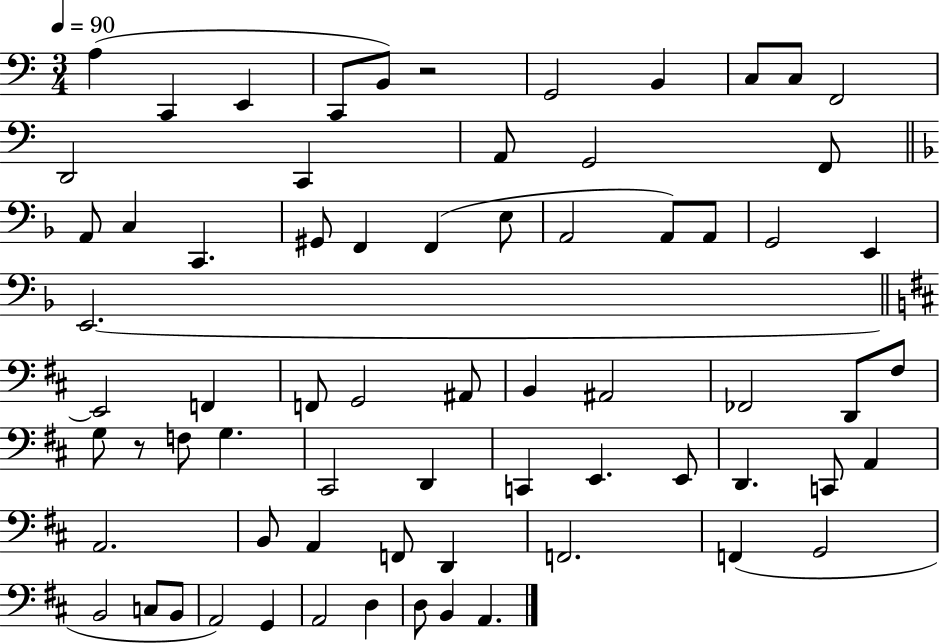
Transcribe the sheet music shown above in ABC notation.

X:1
T:
M:3/4
L:1/8
Q:1/4=90
K:C clef=bass
(A,2 C,,2 E,,2 | C,, B,,) z4 | G,,4 B,,2 | C, C, F,,4 |
D,,4 C,,2 | A,, G,,4 F,, ||
K:Dm clef=bass
A,, C,2 C,,3 | ^G,, F,,2 (F,,2 E, | A,,4 A,,) A,, | G,,4 E,,2 |
E,,6- ||
K:D clef=bass
E,,4 =F,,2 | =F,, G,,4 ^A,, | B,,2 ^A,,4 | _F,,4 D,, ^F, |
G, z =F, G,3 | C,,4 D,,2 | =C,,2 E,,3 E,, | D,,3 =C,, A,,2 |
A,,6 | B,, A,,2 =F,, D,,2 | =F,,6 | (=F,,2 G,,4 |
B,,4 =C, B,, | A,,4) G,,2 | A,,4 D,2 | D, B,,2 A,,3 |]